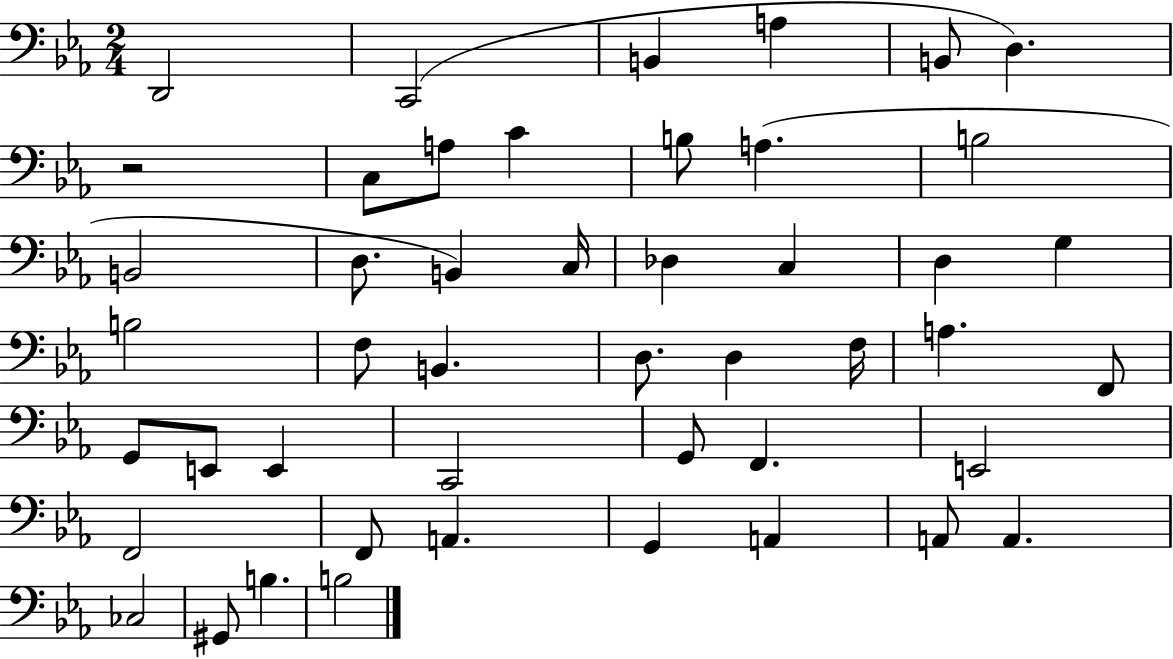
{
  \clef bass
  \numericTimeSignature
  \time 2/4
  \key ees \major
  d,2 | c,2( | b,4 a4 | b,8 d4.) | \break r2 | c8 a8 c'4 | b8 a4.( | b2 | \break b,2 | d8. b,4) c16 | des4 c4 | d4 g4 | \break b2 | f8 b,4. | d8. d4 f16 | a4. f,8 | \break g,8 e,8 e,4 | c,2 | g,8 f,4. | e,2 | \break f,2 | f,8 a,4. | g,4 a,4 | a,8 a,4. | \break ces2 | gis,8 b4. | b2 | \bar "|."
}